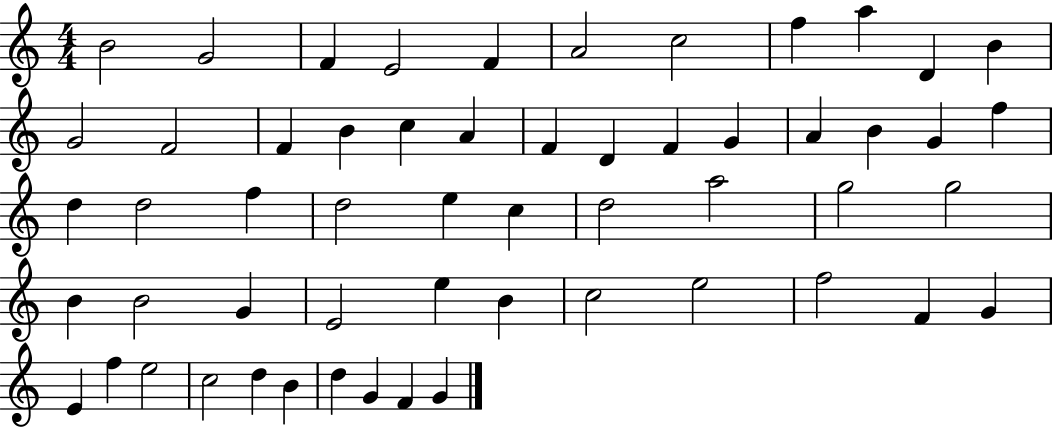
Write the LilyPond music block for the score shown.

{
  \clef treble
  \numericTimeSignature
  \time 4/4
  \key c \major
  b'2 g'2 | f'4 e'2 f'4 | a'2 c''2 | f''4 a''4 d'4 b'4 | \break g'2 f'2 | f'4 b'4 c''4 a'4 | f'4 d'4 f'4 g'4 | a'4 b'4 g'4 f''4 | \break d''4 d''2 f''4 | d''2 e''4 c''4 | d''2 a''2 | g''2 g''2 | \break b'4 b'2 g'4 | e'2 e''4 b'4 | c''2 e''2 | f''2 f'4 g'4 | \break e'4 f''4 e''2 | c''2 d''4 b'4 | d''4 g'4 f'4 g'4 | \bar "|."
}